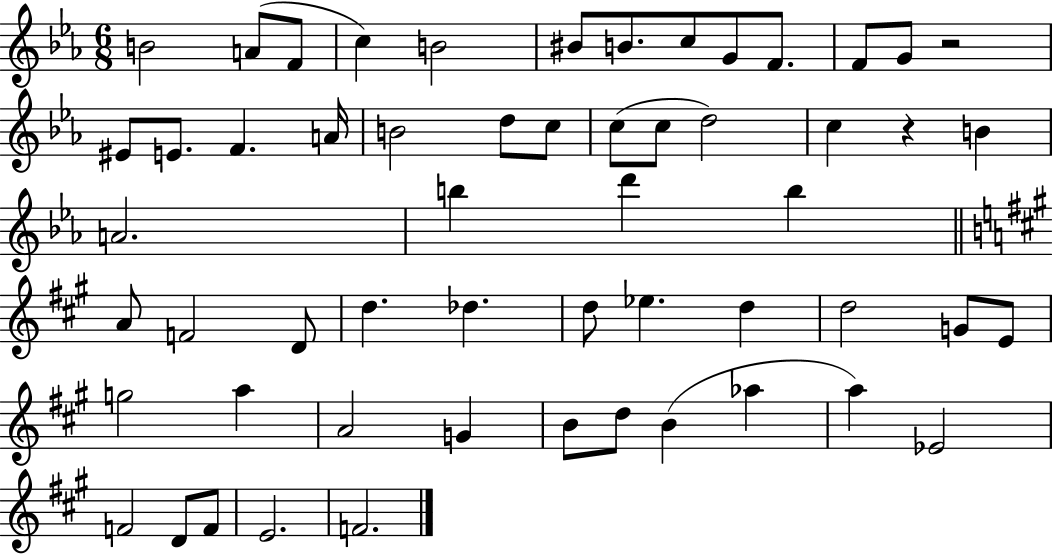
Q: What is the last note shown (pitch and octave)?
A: F4